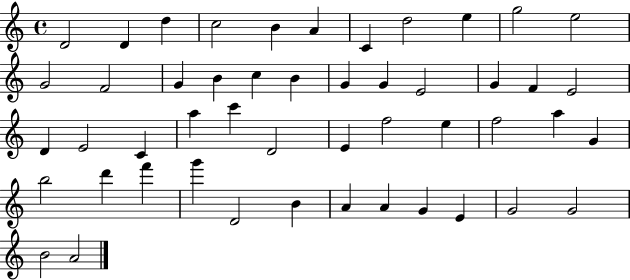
X:1
T:
M:C
L:1/8
K:C
D4 D2 d2 | c4 B2 A2 | C2 d4 e2 | g4 e4 |
G4 F4 | G2 B2 c2 B2 | G2 G2 E4 | G2 F2 E4 |
D2 E4 C2 | a2 c'2 D4 | E2 f4 e2 | f4 a2 G2 |
b4 d'2 f'2 | g'2 D4 B2 | A2 A2 G2 E2 | G4 G4 |
B4 A4 |]